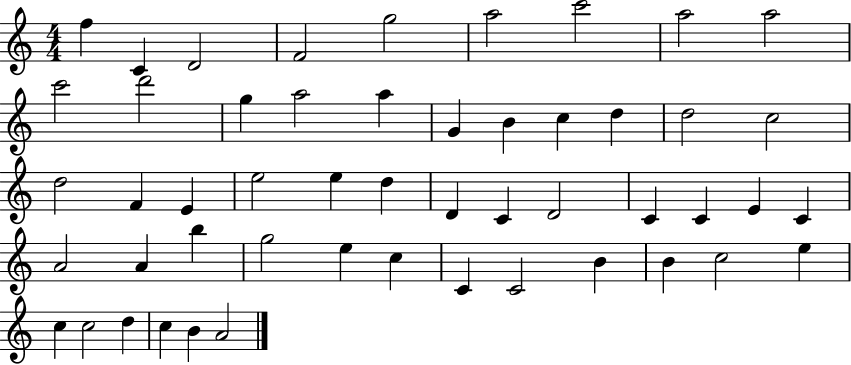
{
  \clef treble
  \numericTimeSignature
  \time 4/4
  \key c \major
  f''4 c'4 d'2 | f'2 g''2 | a''2 c'''2 | a''2 a''2 | \break c'''2 d'''2 | g''4 a''2 a''4 | g'4 b'4 c''4 d''4 | d''2 c''2 | \break d''2 f'4 e'4 | e''2 e''4 d''4 | d'4 c'4 d'2 | c'4 c'4 e'4 c'4 | \break a'2 a'4 b''4 | g''2 e''4 c''4 | c'4 c'2 b'4 | b'4 c''2 e''4 | \break c''4 c''2 d''4 | c''4 b'4 a'2 | \bar "|."
}